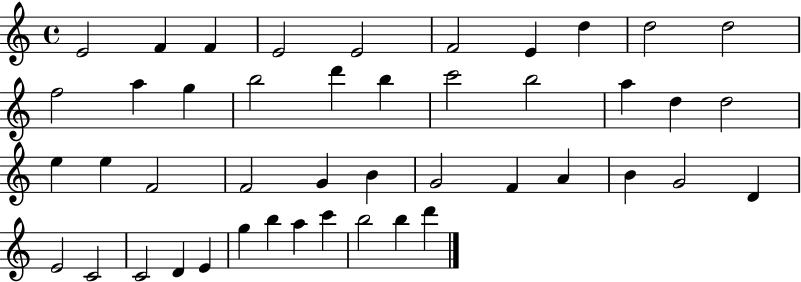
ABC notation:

X:1
T:
M:C
L:1/8
K:C
E4 F2 F2 | E4 E4 | F4 E2 d2 | d4 d4 |
f4 a2 g2 | b4 d'2 b2 | c'4 b4 | a2 d2 d4 |
e2 e2 F4 | F4 G2 B2 | G4 F2 A2 | B2 G4 D2 |
E4 C4 | C4 D2 E2 | g2 b2 a2 c'2 | b4 b2 d'2 |]